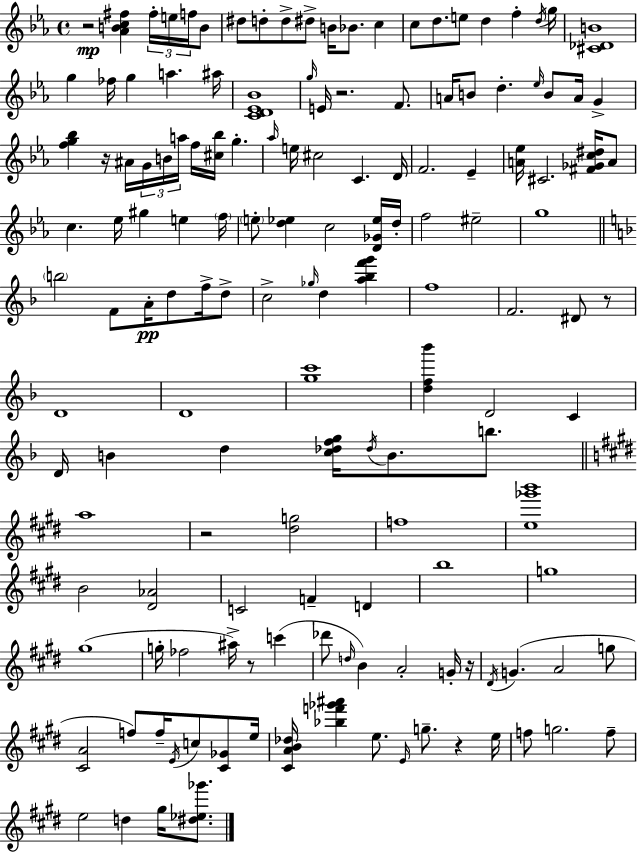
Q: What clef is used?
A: treble